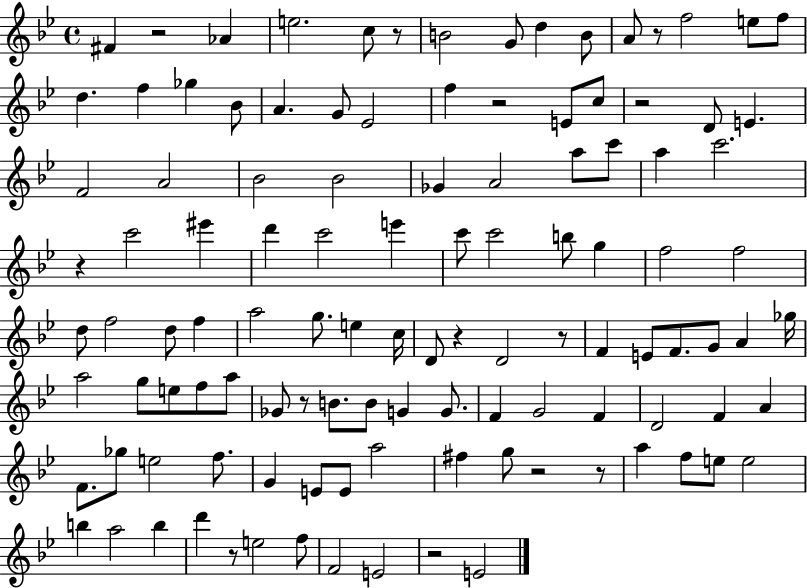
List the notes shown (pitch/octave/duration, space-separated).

F#4/q R/h Ab4/q E5/h. C5/e R/e B4/h G4/e D5/q B4/e A4/e R/e F5/h E5/e F5/e D5/q. F5/q Gb5/q Bb4/e A4/q. G4/e Eb4/h F5/q R/h E4/e C5/e R/h D4/e E4/q. F4/h A4/h Bb4/h Bb4/h Gb4/q A4/h A5/e C6/e A5/q C6/h. R/q C6/h E#6/q D6/q C6/h E6/q C6/e C6/h B5/e G5/q F5/h F5/h D5/e F5/h D5/e F5/q A5/h G5/e. E5/q C5/s D4/e R/q D4/h R/e F4/q E4/e F4/e. G4/e A4/q Gb5/s A5/h G5/e E5/e F5/e A5/e Gb4/e R/e B4/e. B4/e G4/q G4/e. F4/q G4/h F4/q D4/h F4/q A4/q F4/e. Gb5/e E5/h F5/e. G4/q E4/e E4/e A5/h F#5/q G5/e R/h R/e A5/q F5/e E5/e E5/h B5/q A5/h B5/q D6/q R/e E5/h F5/e F4/h E4/h R/h E4/h